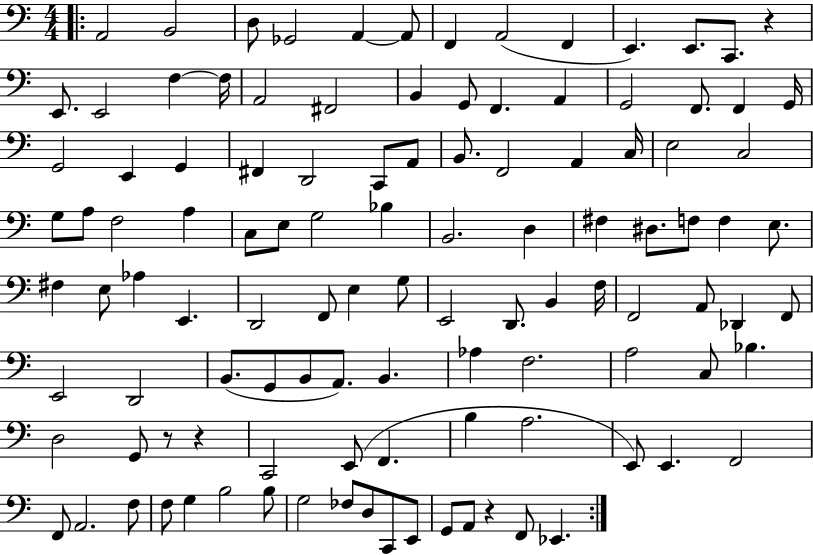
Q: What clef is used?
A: bass